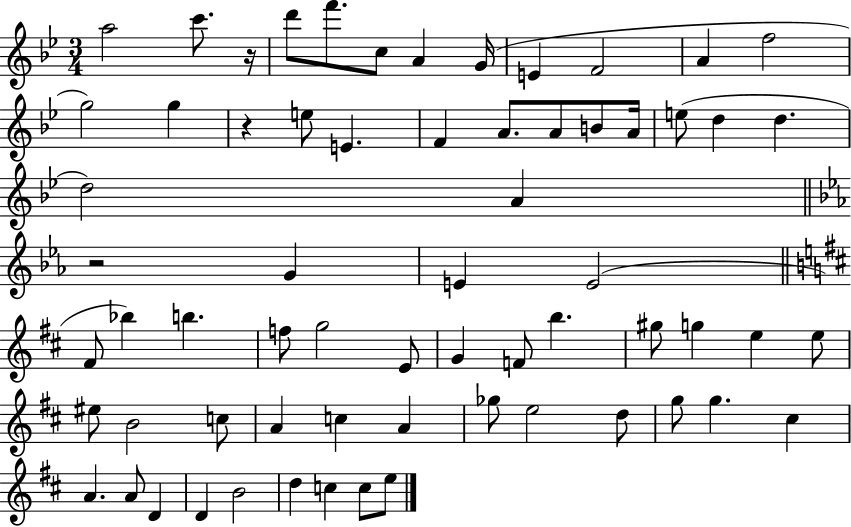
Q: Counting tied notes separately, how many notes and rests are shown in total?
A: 65